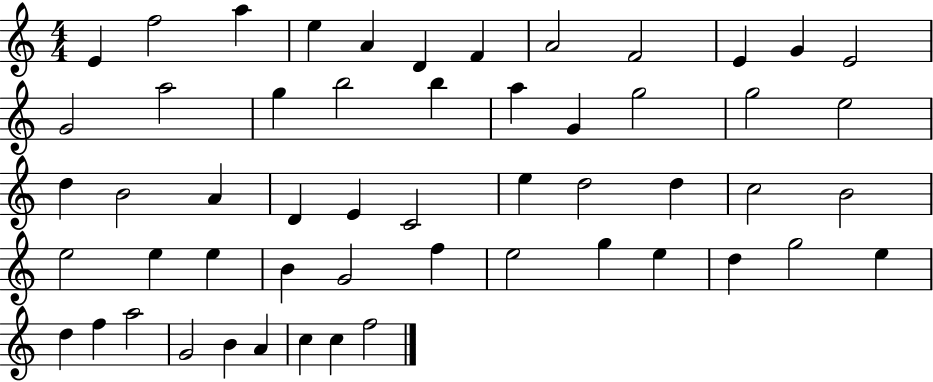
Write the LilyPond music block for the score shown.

{
  \clef treble
  \numericTimeSignature
  \time 4/4
  \key c \major
  e'4 f''2 a''4 | e''4 a'4 d'4 f'4 | a'2 f'2 | e'4 g'4 e'2 | \break g'2 a''2 | g''4 b''2 b''4 | a''4 g'4 g''2 | g''2 e''2 | \break d''4 b'2 a'4 | d'4 e'4 c'2 | e''4 d''2 d''4 | c''2 b'2 | \break e''2 e''4 e''4 | b'4 g'2 f''4 | e''2 g''4 e''4 | d''4 g''2 e''4 | \break d''4 f''4 a''2 | g'2 b'4 a'4 | c''4 c''4 f''2 | \bar "|."
}